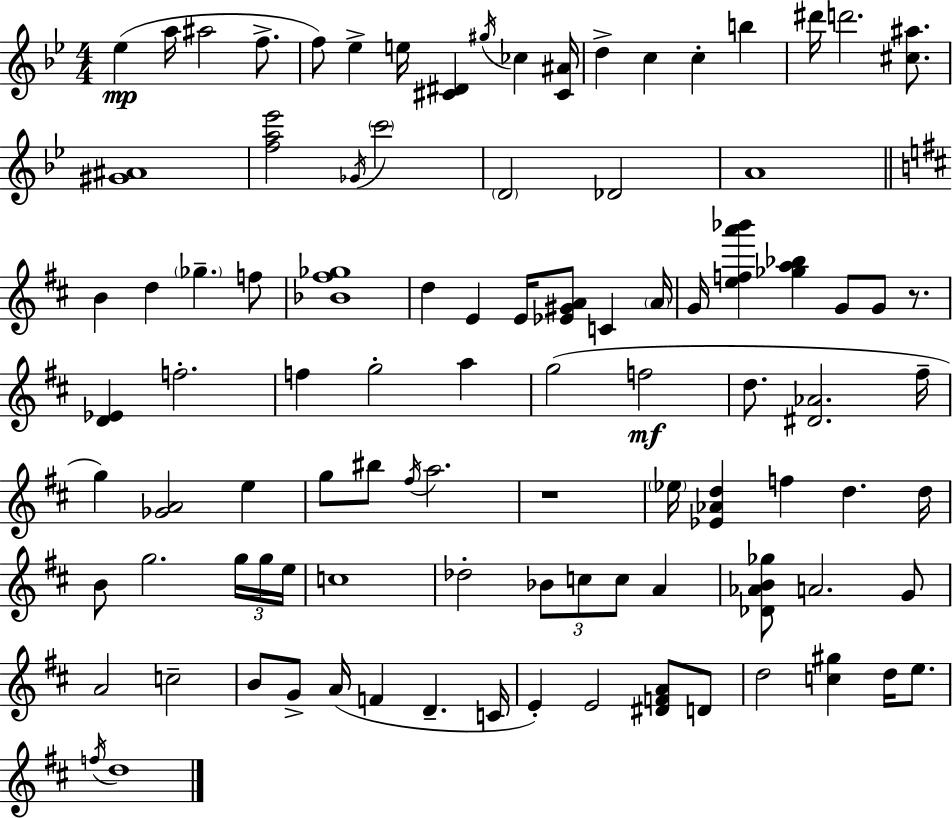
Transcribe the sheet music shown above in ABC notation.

X:1
T:
M:4/4
L:1/8
K:Bb
(!mp!e2 a/2 ^a4 !accent!f3/2 | f) !accent!e2 =e/2 [^C^D]2 {/^g/2} _c2 [^C^A]/2 | !accent!d2 c2 .c2 =b2 | ^d'/2 =d'6 [^c^a]3/2 |
[^G^A]8 | [fae']4 {/_G/2} c'4 | D4 _D4 | A8 ||
K:D
B2 d2 !tenuto!_g3 =f | [_Bf_g]8 | d2 E2 E/2 [_E^GA] =C2 A/2 | G/2 [e=fa'_b']2 [_ga_b]2 =G =G z3/2 |
[D_E]2 .=f6 | =f2 .g4 a2 | (g4 !mf!=f4 | d3/2 [^D_A]6 !tenuto!f/2 |
g2) [_GA]4 e2 | g ^b {/f/2} a6 | z8 | _e/2 [_E_Ad]2 =f2 d3 d/2 |
B g6 (3g/2 g/2 e/2 | =c8 | ._d4 (3_B =c =c A2 | [_D_AB_g] =A6 =G |
A4 !tenuto!=c4 | B !accent!G (A/2 =F2 !tenuto!D3 =C/2 | .E2) E4 [^D=FA] =D | d4 [=c^g]2 d/2 e3/2 |
{/=f/2} d8 |]